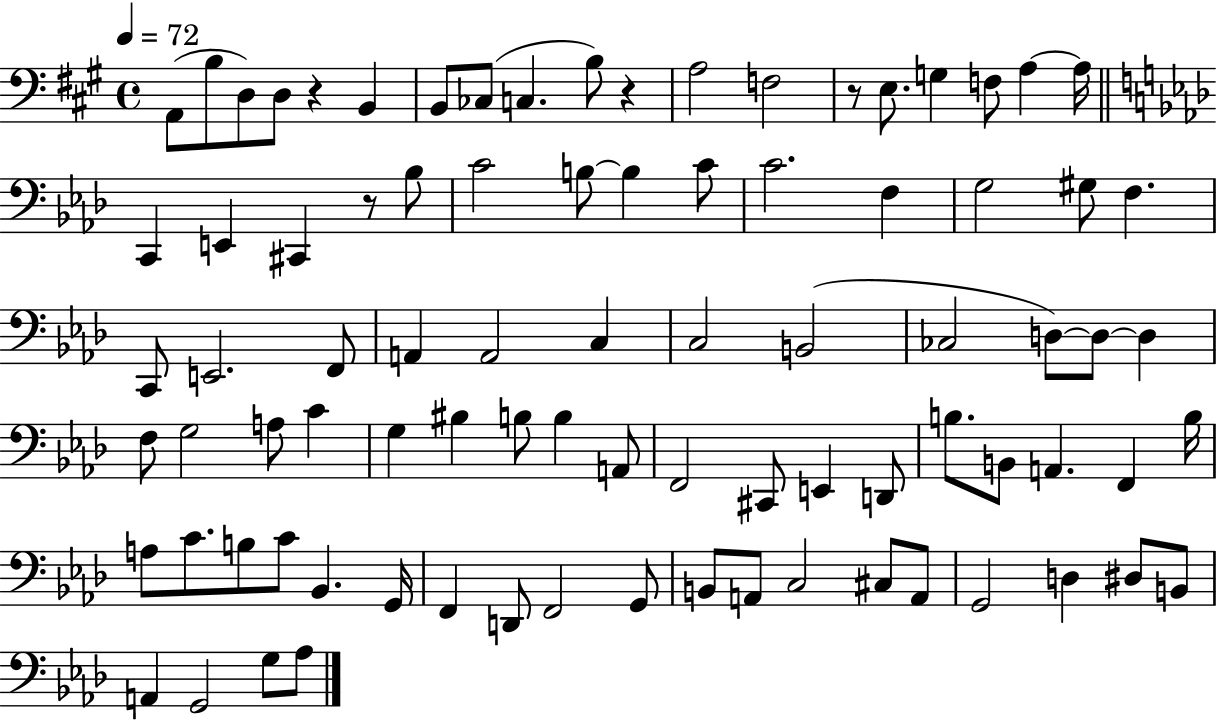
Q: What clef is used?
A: bass